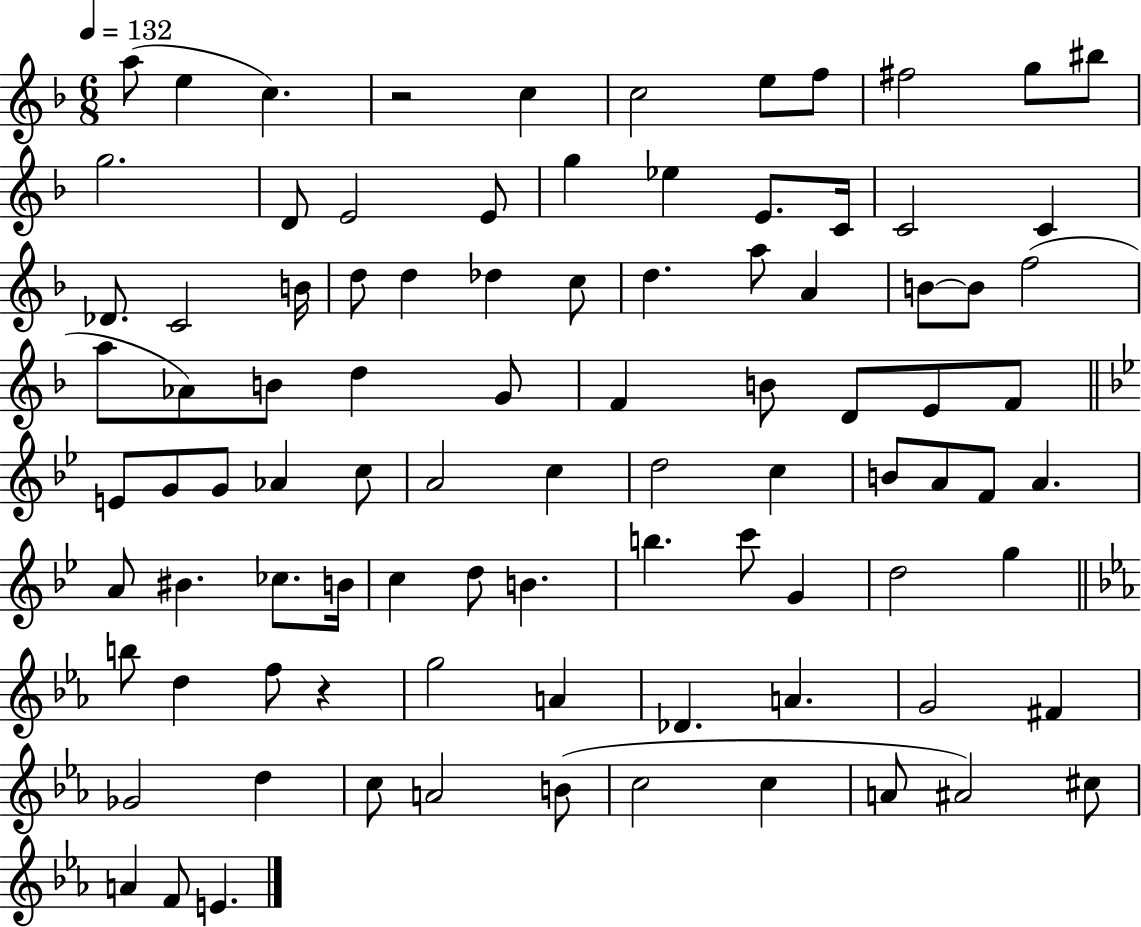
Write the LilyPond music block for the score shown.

{
  \clef treble
  \numericTimeSignature
  \time 6/8
  \key f \major
  \tempo 4 = 132
  a''8( e''4 c''4.) | r2 c''4 | c''2 e''8 f''8 | fis''2 g''8 bis''8 | \break g''2. | d'8 e'2 e'8 | g''4 ees''4 e'8. c'16 | c'2 c'4 | \break des'8. c'2 b'16 | d''8 d''4 des''4 c''8 | d''4. a''8 a'4 | b'8~ b'8 f''2( | \break a''8 aes'8) b'8 d''4 g'8 | f'4 b'8 d'8 e'8 f'8 | \bar "||" \break \key bes \major e'8 g'8 g'8 aes'4 c''8 | a'2 c''4 | d''2 c''4 | b'8 a'8 f'8 a'4. | \break a'8 bis'4. ces''8. b'16 | c''4 d''8 b'4. | b''4. c'''8 g'4 | d''2 g''4 | \break \bar "||" \break \key ees \major b''8 d''4 f''8 r4 | g''2 a'4 | des'4. a'4. | g'2 fis'4 | \break ges'2 d''4 | c''8 a'2 b'8( | c''2 c''4 | a'8 ais'2) cis''8 | \break a'4 f'8 e'4. | \bar "|."
}